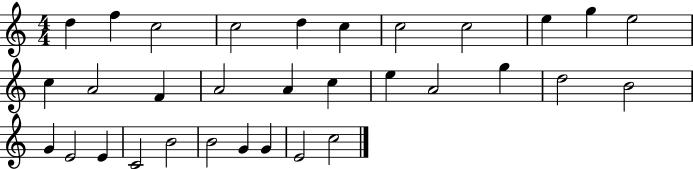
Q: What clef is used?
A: treble